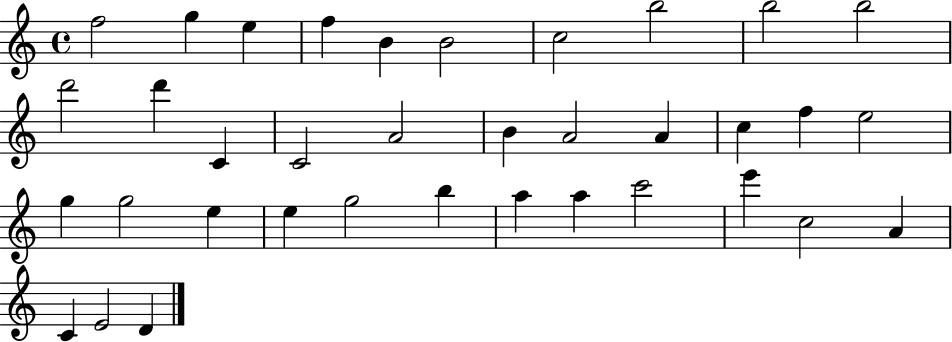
F5/h G5/q E5/q F5/q B4/q B4/h C5/h B5/h B5/h B5/h D6/h D6/q C4/q C4/h A4/h B4/q A4/h A4/q C5/q F5/q E5/h G5/q G5/h E5/q E5/q G5/h B5/q A5/q A5/q C6/h E6/q C5/h A4/q C4/q E4/h D4/q